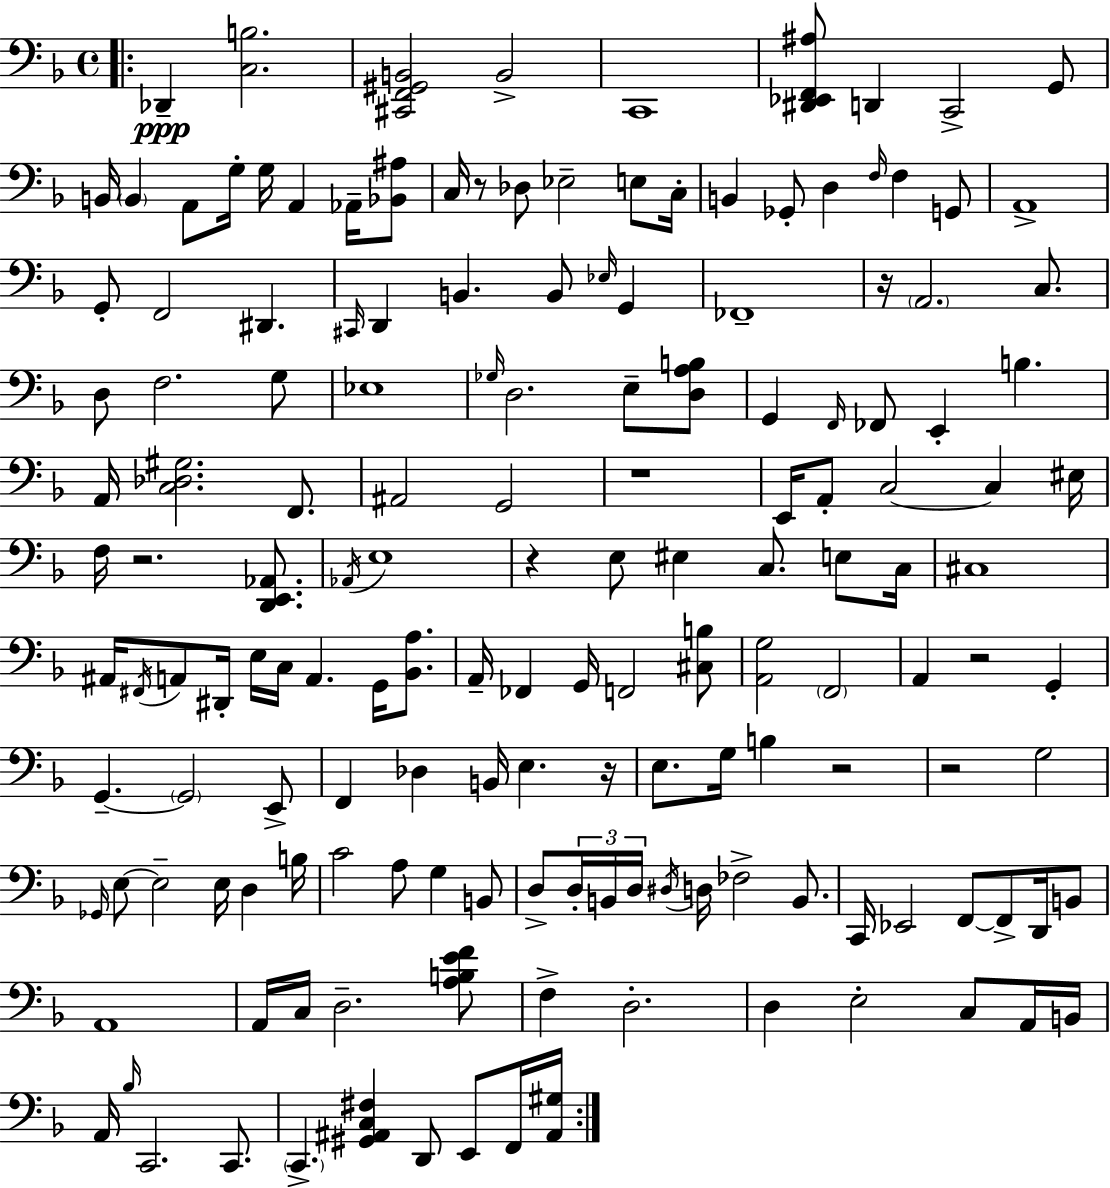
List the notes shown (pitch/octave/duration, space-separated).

Db2/q [C3,B3]/h. [C#2,F2,G#2,B2]/h B2/h C2/w [D#2,Eb2,F2,A#3]/e D2/q C2/h G2/e B2/s B2/q A2/e G3/s G3/s A2/q Ab2/s [Bb2,A#3]/e C3/s R/e Db3/e Eb3/h E3/e C3/s B2/q Gb2/e D3/q {F3/s} F3/q G2/e A2/w G2/e F2/h D#2/q. {C#2/s} D2/q B2/q. B2/e {Eb3/s} G2/q Fb2/w R/s A2/h. C3/e. D3/e F3/h. G3/e Eb3/w {Gb3/s} D3/h. E3/e [D3,A3,B3]/e G2/q {F2/s} Fb2/e E2/q B3/q. A2/s [C3,Db3,G#3]/h. F2/e. A#2/h G2/h R/w E2/s A2/e C3/h C3/q E#3/s F3/s R/h. [D2,E2,Ab2]/e. {Ab2/s} E3/w R/q E3/e E#3/q C3/e. E3/e C3/s C#3/w A#2/s {F#2/s} A2/e D#2/s E3/s C3/s A2/q. G2/s [Bb2,A3]/e. A2/s Fb2/q G2/s F2/h [C#3,B3]/e [A2,G3]/h F2/h A2/q R/h G2/q G2/q. G2/h E2/e F2/q Db3/q B2/s E3/q. R/s E3/e. G3/s B3/q R/h R/h G3/h {Gb2/s} E3/e E3/h E3/s D3/q B3/s C4/h A3/e G3/q B2/e D3/e 3(D3/s B2/s D3/s) {D#3/s} D3/s Fb3/h B2/e. C2/s Eb2/h F2/e F2/e D2/s B2/e A2/w A2/s C3/s D3/h. [A3,B3,E4,F4]/e F3/q D3/h. D3/q E3/h C3/e A2/s B2/s A2/s {Bb3/s} C2/h. C2/e. C2/q. [G#2,A#2,C3,F#3]/q D2/e E2/e F2/s [A#2,G#3]/s